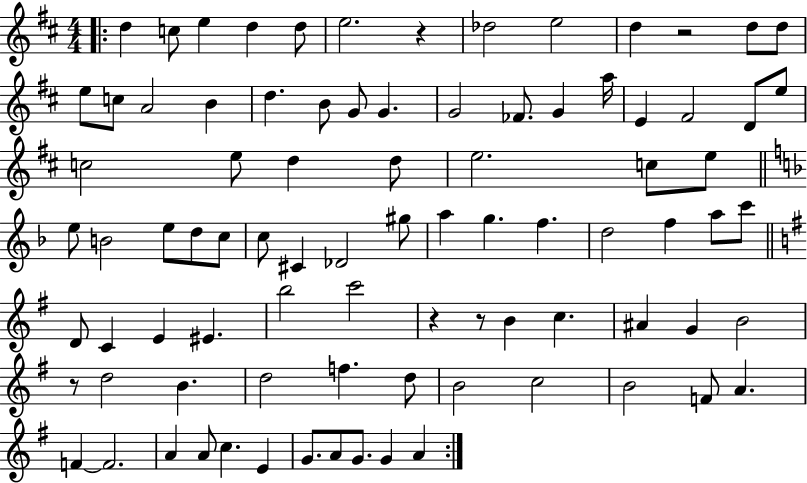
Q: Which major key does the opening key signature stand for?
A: D major